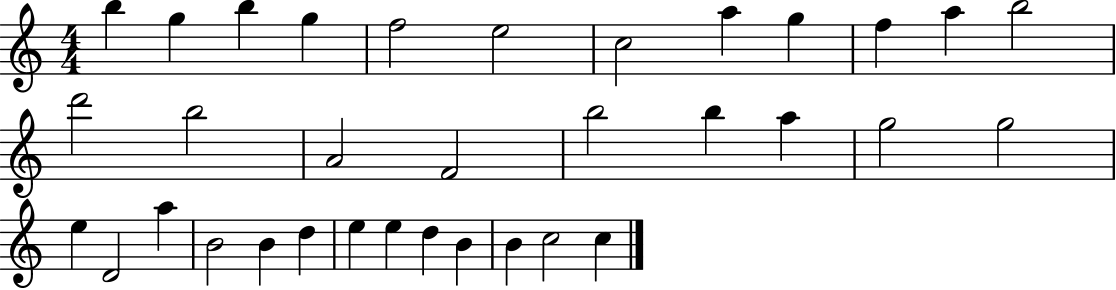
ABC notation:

X:1
T:
M:4/4
L:1/8
K:C
b2 g2 b2 g2 | f4 e4 | c4 a2 g2 | f2 a2 b4 |
d'4 b4 | A4 F4 | b4 b2 a2 | g4 g4 |
e2 D4 a2 | B4 B2 d2 | e2 e2 d2 B2 | B2 c4 c2 |]